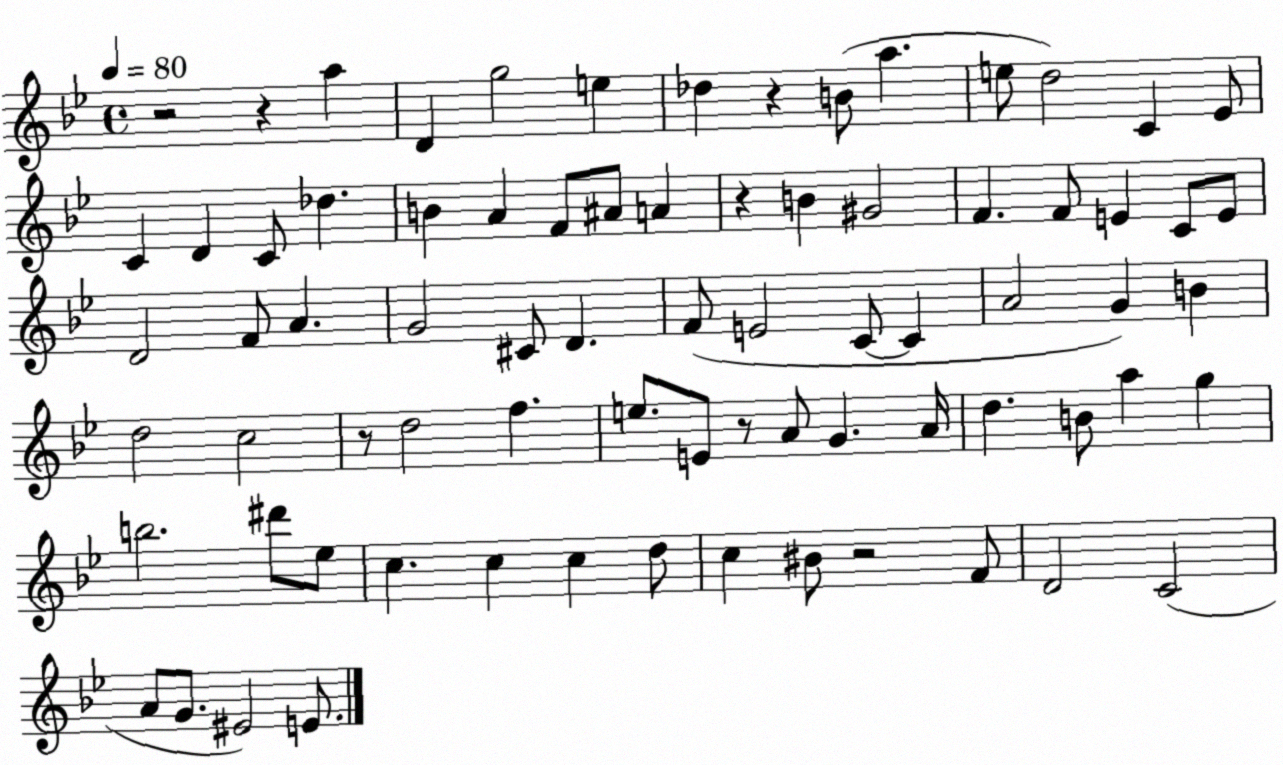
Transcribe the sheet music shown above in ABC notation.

X:1
T:
M:C
L:1/8
Q:1/4=80
K:Bb
z4 z2 a2 | D2 g4 =e2 | _d2 z2 (=B a3 | =e d4) C2 _E |
C2 D2 C _d3 | =B2 A2 F ^A =A2 | z2 =B2 ^G4 | F3 F =E2 C =E |
D4 F A3 | G4 ^C D3 | (F =E4 C- C2 | A4 G2) =B2 |
d4 c4 | z d4 f3 | =e3/2 =E z A G3 A/2 | d3 =B a2 g2 |
=b6 ^d' e | c3 c2 c2 d | c2 ^B z4 F | D4 (C4 |
A G3/2 ^E4) =E3/2 |]